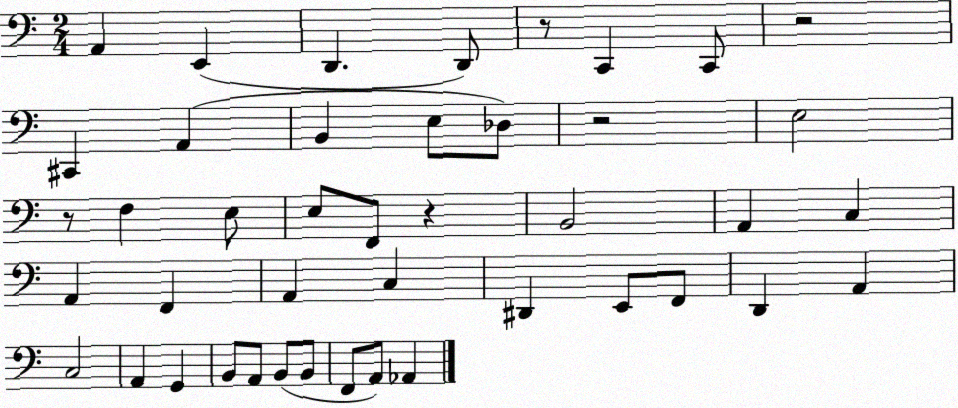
X:1
T:
M:2/4
L:1/8
K:C clef=bass
A,,2 (E,,2 | D,,3 D,,) | z C,,2 C,, | z4 |
^C,,2 (A,,2 | B,,2 E, _D,) | z4 | E,4 |
z F,2 E, | E, F,, z2 | B,,4 | A,,2 C,2 |
A,,2 F,,2 | A,,2 C,2 | ^D,,2 E,, F,, | D,,2 A,,2 |
C,4 | A,,2 G,,2 | B,, A,, (B,, B,, | F,, A,,) _A,,2 |]